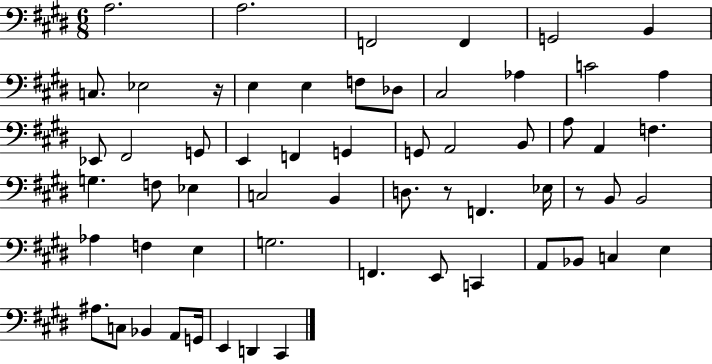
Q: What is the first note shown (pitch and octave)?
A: A3